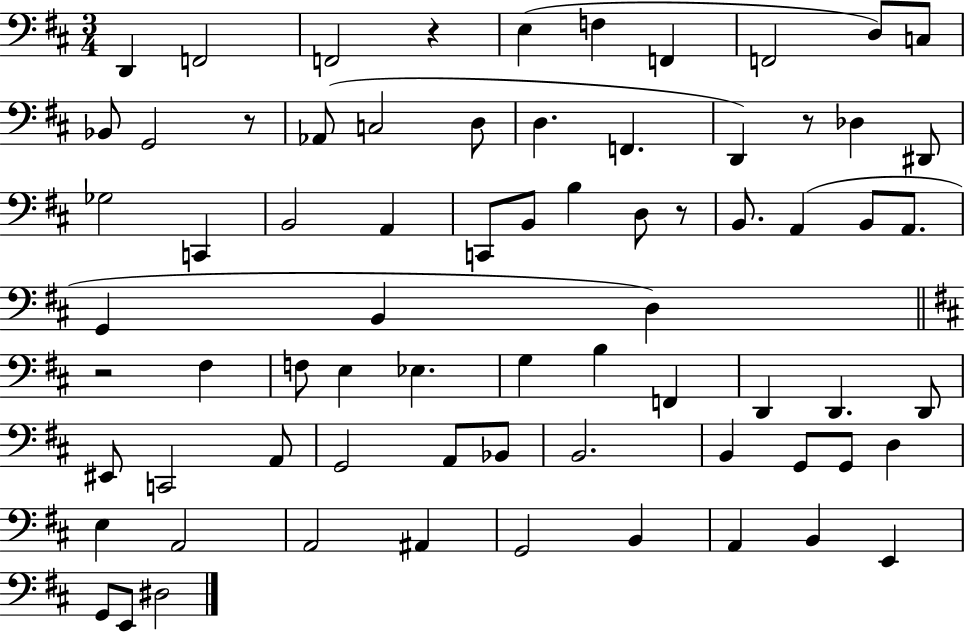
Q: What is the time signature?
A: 3/4